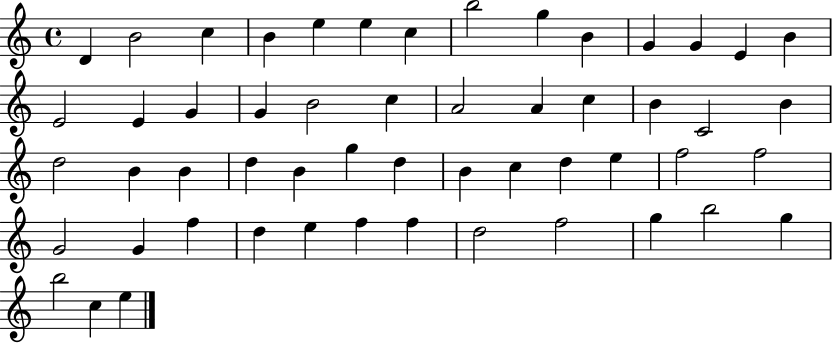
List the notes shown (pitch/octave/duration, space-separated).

D4/q B4/h C5/q B4/q E5/q E5/q C5/q B5/h G5/q B4/q G4/q G4/q E4/q B4/q E4/h E4/q G4/q G4/q B4/h C5/q A4/h A4/q C5/q B4/q C4/h B4/q D5/h B4/q B4/q D5/q B4/q G5/q D5/q B4/q C5/q D5/q E5/q F5/h F5/h G4/h G4/q F5/q D5/q E5/q F5/q F5/q D5/h F5/h G5/q B5/h G5/q B5/h C5/q E5/q